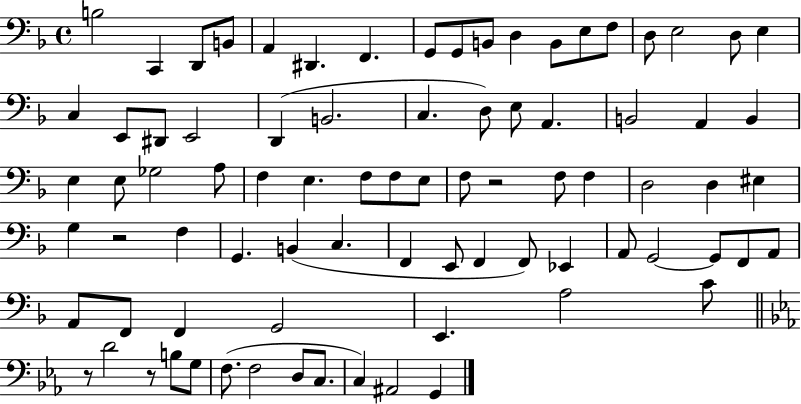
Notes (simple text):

B3/h C2/q D2/e B2/e A2/q D#2/q. F2/q. G2/e G2/e B2/e D3/q B2/e E3/e F3/e D3/e E3/h D3/e E3/q C3/q E2/e D#2/e E2/h D2/q B2/h. C3/q. D3/e E3/e A2/q. B2/h A2/q B2/q E3/q E3/e Gb3/h A3/e F3/q E3/q. F3/e F3/e E3/e F3/e R/h F3/e F3/q D3/h D3/q E#3/q G3/q R/h F3/q G2/q. B2/q C3/q. F2/q E2/e F2/q F2/e Eb2/q A2/e G2/h G2/e F2/e A2/e A2/e F2/e F2/q G2/h E2/q. A3/h C4/e R/e D4/h R/e B3/e G3/e F3/e. F3/h D3/e C3/e. C3/q A#2/h G2/q